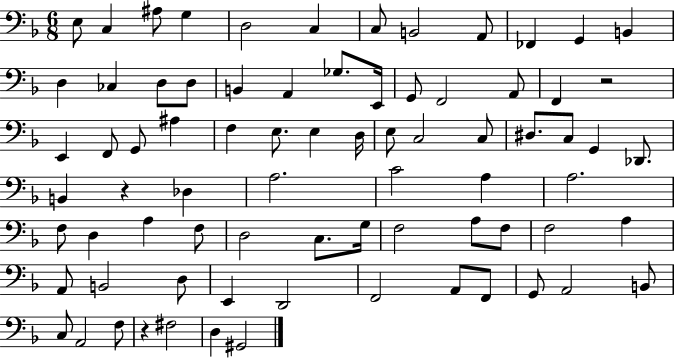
{
  \clef bass
  \numericTimeSignature
  \time 6/8
  \key f \major
  e8 c4 ais8 g4 | d2 c4 | c8 b,2 a,8 | fes,4 g,4 b,4 | \break d4 ces4 d8 d8 | b,4 a,4 ges8. e,16 | g,8 f,2 a,8 | f,4 r2 | \break e,4 f,8 g,8 ais4 | f4 e8. e4 d16 | e8 c2 c8 | dis8. c8 g,4 des,8. | \break b,4 r4 des4 | a2. | c'2 a4 | a2. | \break f8 d4 a4 f8 | d2 c8. g16 | f2 a8 f8 | f2 a4 | \break a,8 b,2 d8 | e,4 d,2 | f,2 a,8 f,8 | g,8 a,2 b,8 | \break c8 a,2 f8 | r4 fis2 | d4 gis,2 | \bar "|."
}